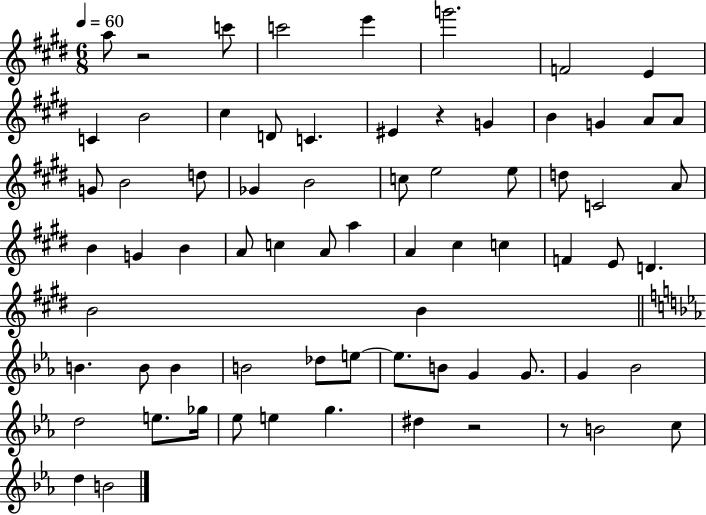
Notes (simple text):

A5/e R/h C6/e C6/h E6/q G6/h. F4/h E4/q C4/q B4/h C#5/q D4/e C4/q. E#4/q R/q G4/q B4/q G4/q A4/e A4/e G4/e B4/h D5/e Gb4/q B4/h C5/e E5/h E5/e D5/e C4/h A4/e B4/q G4/q B4/q A4/e C5/q A4/e A5/q A4/q C#5/q C5/q F4/q E4/e D4/q. B4/h B4/q B4/q. B4/e B4/q B4/h Db5/e E5/e E5/e. B4/e G4/q G4/e. G4/q Bb4/h D5/h E5/e. Gb5/s Eb5/e E5/q G5/q. D#5/q R/h R/e B4/h C5/e D5/q B4/h